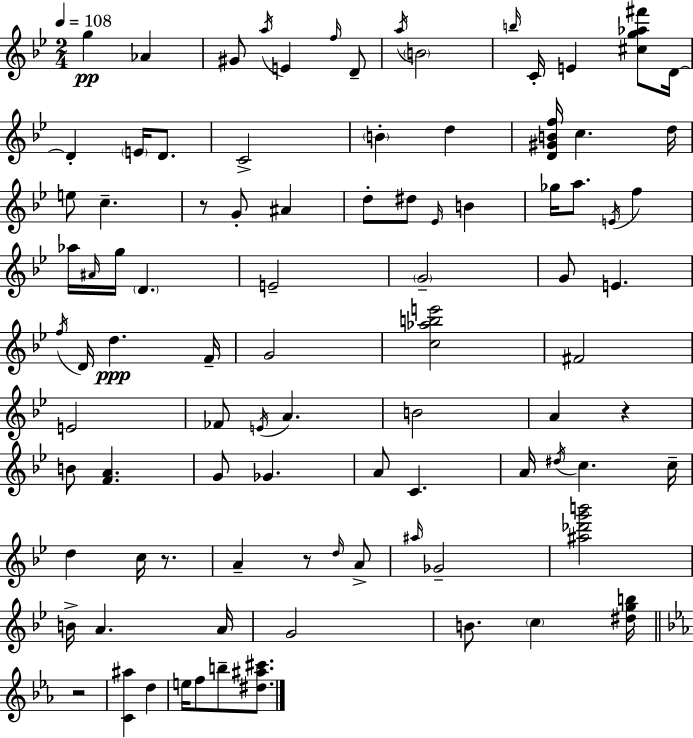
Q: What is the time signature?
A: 2/4